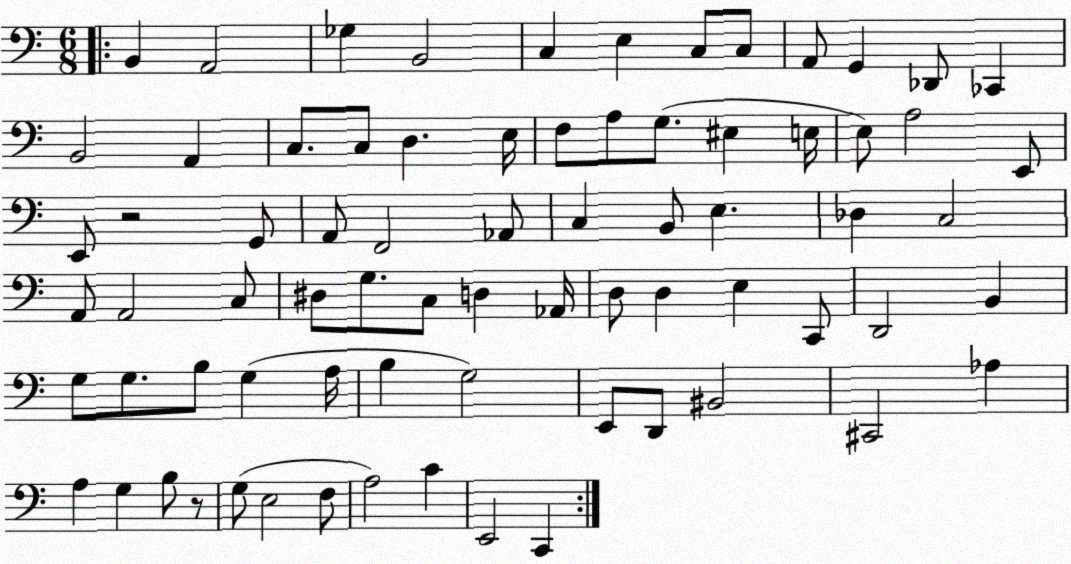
X:1
T:
M:6/8
L:1/8
K:C clef=bass
|: B,,2 A,,4 | _G,2 B,,4 | C,2 E,2 C, C, | A,, G,,2 _D,, _C,,2 |
B,,4 A,,2 | C,3/2 C, D,3 E,/2 | F, A, (G,3/2 ^E,2 =E,/2 | E,) A,4 E,, |
E,, z4 G,, | A,, F,,4 _A,, | C,2 B,, E,3 | _D,2 C,4 |
A,, A,,4 C, | ^D, G,3/2 C, =D,2 _A,,/2 | D, D,2 E,2 C,, | D,,4 B,,2 |
G, G,3/2 B, (G,2 A,/2 | B,2 G,4) | E,, D,, ^B,,4 | ^C,,4 _A,2 |
A,2 G,2 B, z | (G, E,4 F, | A,4) C2 | E,,4 C,,2 :|